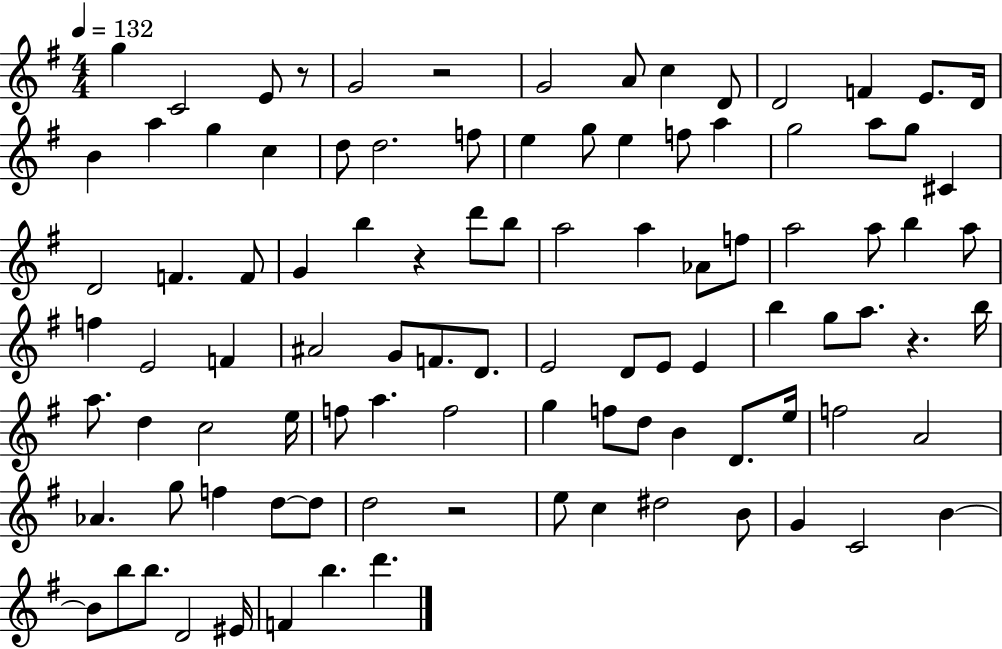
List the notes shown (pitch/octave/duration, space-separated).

G5/q C4/h E4/e R/e G4/h R/h G4/h A4/e C5/q D4/e D4/h F4/q E4/e. D4/s B4/q A5/q G5/q C5/q D5/e D5/h. F5/e E5/q G5/e E5/q F5/e A5/q G5/h A5/e G5/e C#4/q D4/h F4/q. F4/e G4/q B5/q R/q D6/e B5/e A5/h A5/q Ab4/e F5/e A5/h A5/e B5/q A5/e F5/q E4/h F4/q A#4/h G4/e F4/e. D4/e. E4/h D4/e E4/e E4/q B5/q G5/e A5/e. R/q. B5/s A5/e. D5/q C5/h E5/s F5/e A5/q. F5/h G5/q F5/e D5/e B4/q D4/e. E5/s F5/h A4/h Ab4/q. G5/e F5/q D5/e D5/e D5/h R/h E5/e C5/q D#5/h B4/e G4/q C4/h B4/q B4/e B5/e B5/e. D4/h E#4/s F4/q B5/q. D6/q.